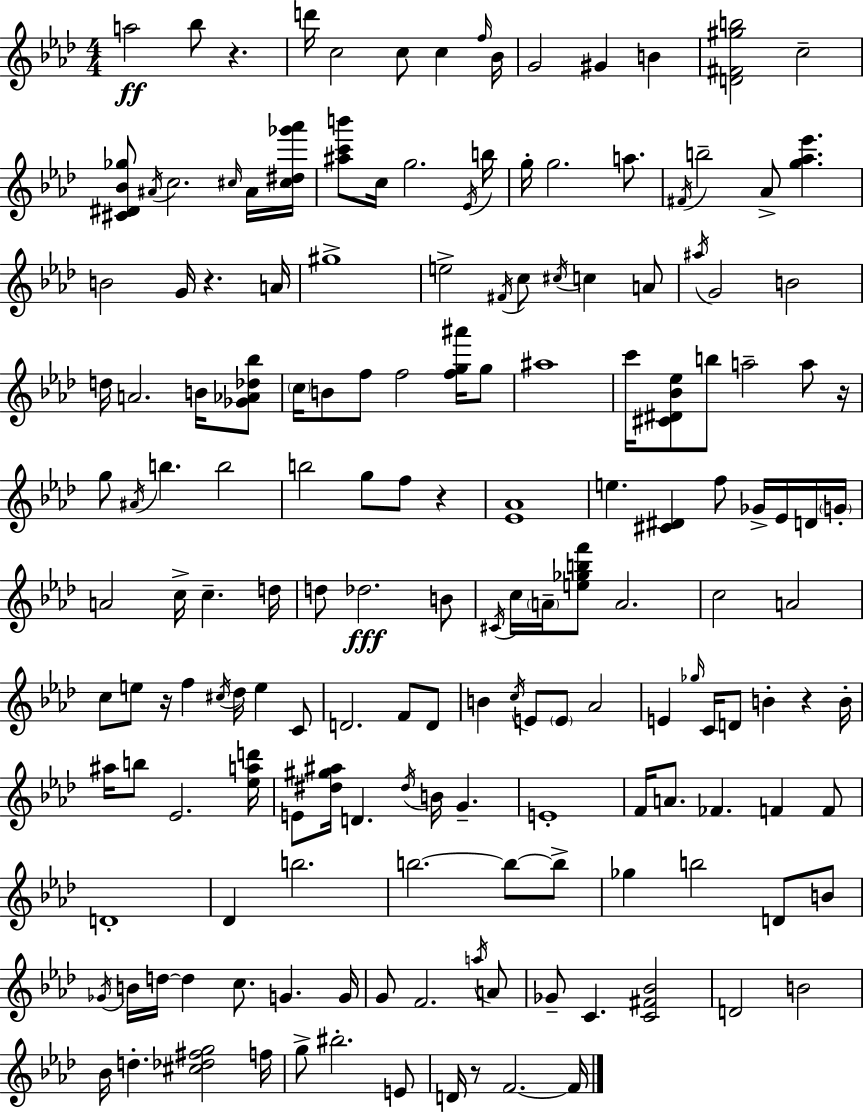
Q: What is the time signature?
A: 4/4